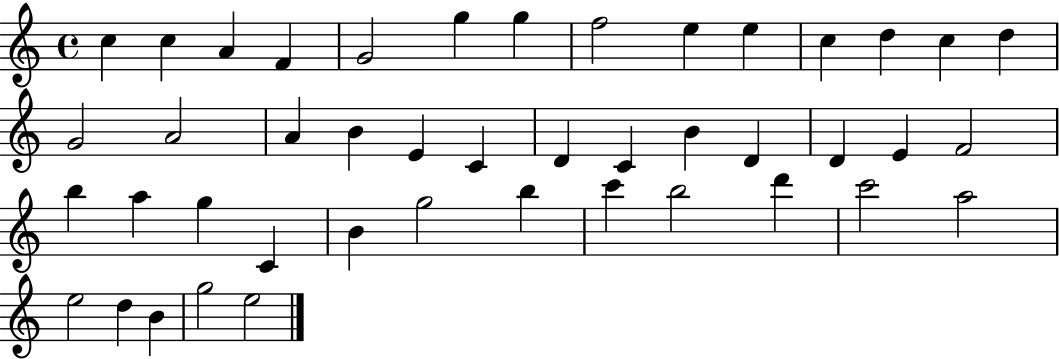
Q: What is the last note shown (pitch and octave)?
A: E5